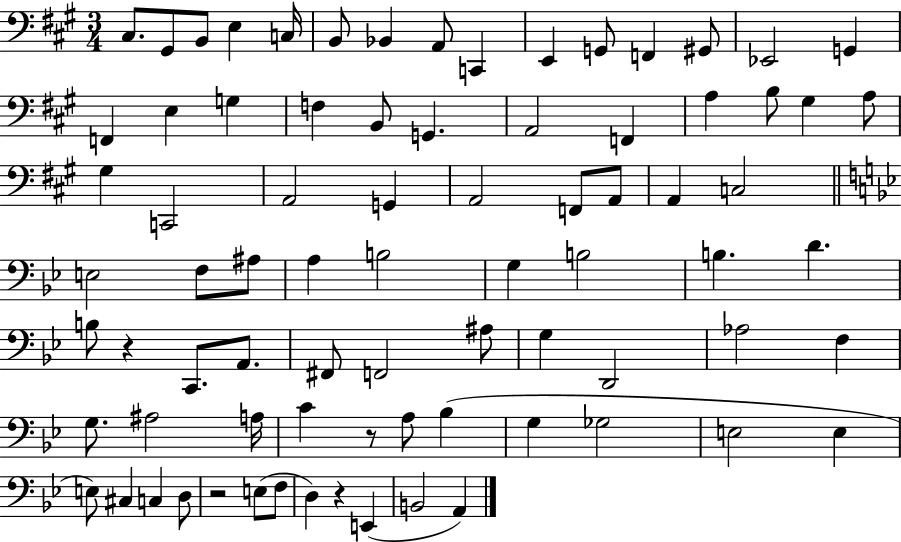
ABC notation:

X:1
T:
M:3/4
L:1/8
K:A clef=bass
C,3/2 G,, B,, E,2 =C,/2 | B,, _B,,2 A,, =C,,2 | E,,2 =G,, =F,,2 ^G,, | _E,,4 =G,,2 |
=F,,2 E,2 =G,2 | =F,2 B,, =G,,3 | A,,4 =F,,2 | A,2 B, G,2 A, |
G,2 =C,,4 | A,,4 =G,,2 | A,,4 =F,, A,, | A,,2 =C,4 ||
K:Bb clef=bass
=E,4 F, ^A, | A,2 =B,4 | G,2 =B,4 | =B,3 D3 |
=B, z2 C,,3/2 A,,3/2 | ^F,, =F,,4 ^A, | G,2 D,,4 | _A,4 F,2 |
G,3/2 ^A,4 =A,/2 | C2 z A, (B,2 | G,2 _G,4 | =E,4 =E,2 |
=E,) ^C,2 =C,2 D, | z4 (=E, F, | D,2) z2 (=E,,2 | =B,,4 A,,2) |]